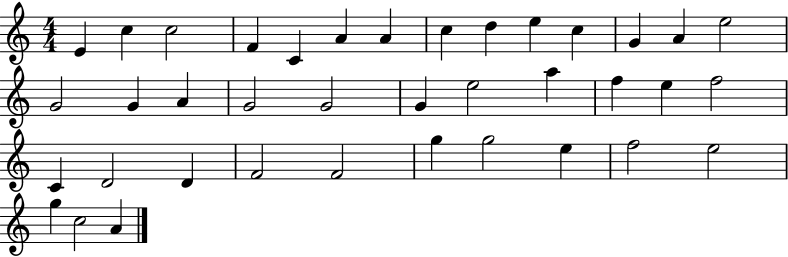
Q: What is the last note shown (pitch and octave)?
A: A4